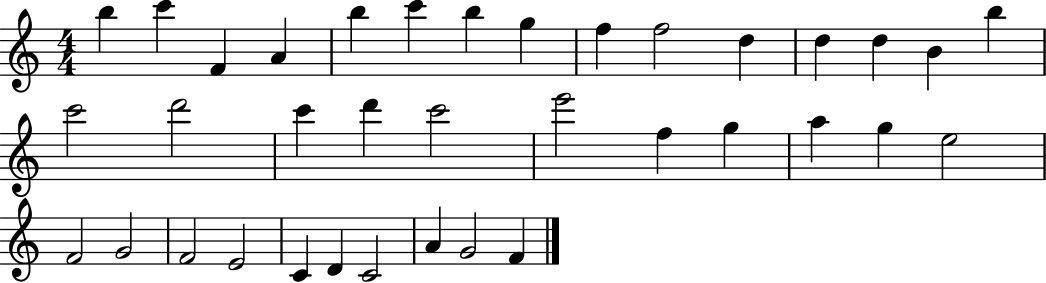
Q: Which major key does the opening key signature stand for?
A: C major